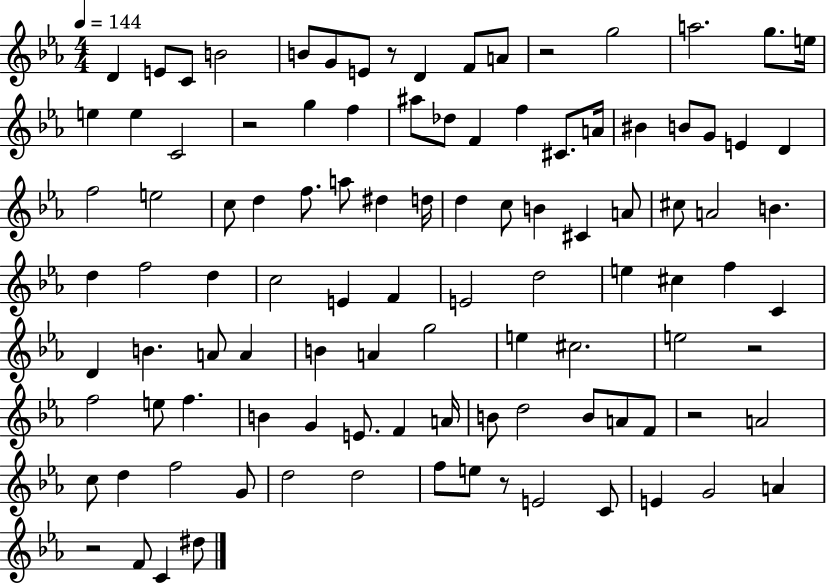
{
  \clef treble
  \numericTimeSignature
  \time 4/4
  \key ees \major
  \tempo 4 = 144
  d'4 e'8 c'8 b'2 | b'8 g'8 e'8 r8 d'4 f'8 a'8 | r2 g''2 | a''2. g''8. e''16 | \break e''4 e''4 c'2 | r2 g''4 f''4 | ais''8 des''8 f'4 f''4 cis'8. a'16 | bis'4 b'8 g'8 e'4 d'4 | \break f''2 e''2 | c''8 d''4 f''8. a''8 dis''4 d''16 | d''4 c''8 b'4 cis'4 a'8 | cis''8 a'2 b'4. | \break d''4 f''2 d''4 | c''2 e'4 f'4 | e'2 d''2 | e''4 cis''4 f''4 c'4 | \break d'4 b'4. a'8 a'4 | b'4 a'4 g''2 | e''4 cis''2. | e''2 r2 | \break f''2 e''8 f''4. | b'4 g'4 e'8. f'4 a'16 | b'8 d''2 b'8 a'8 f'8 | r2 a'2 | \break c''8 d''4 f''2 g'8 | d''2 d''2 | f''8 e''8 r8 e'2 c'8 | e'4 g'2 a'4 | \break r2 f'8 c'4 dis''8 | \bar "|."
}